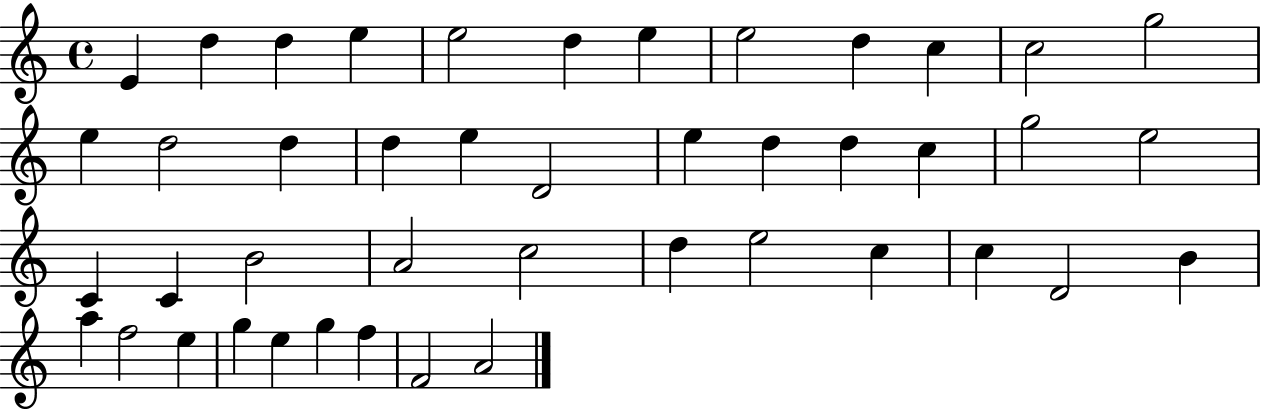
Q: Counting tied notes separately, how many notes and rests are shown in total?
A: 44